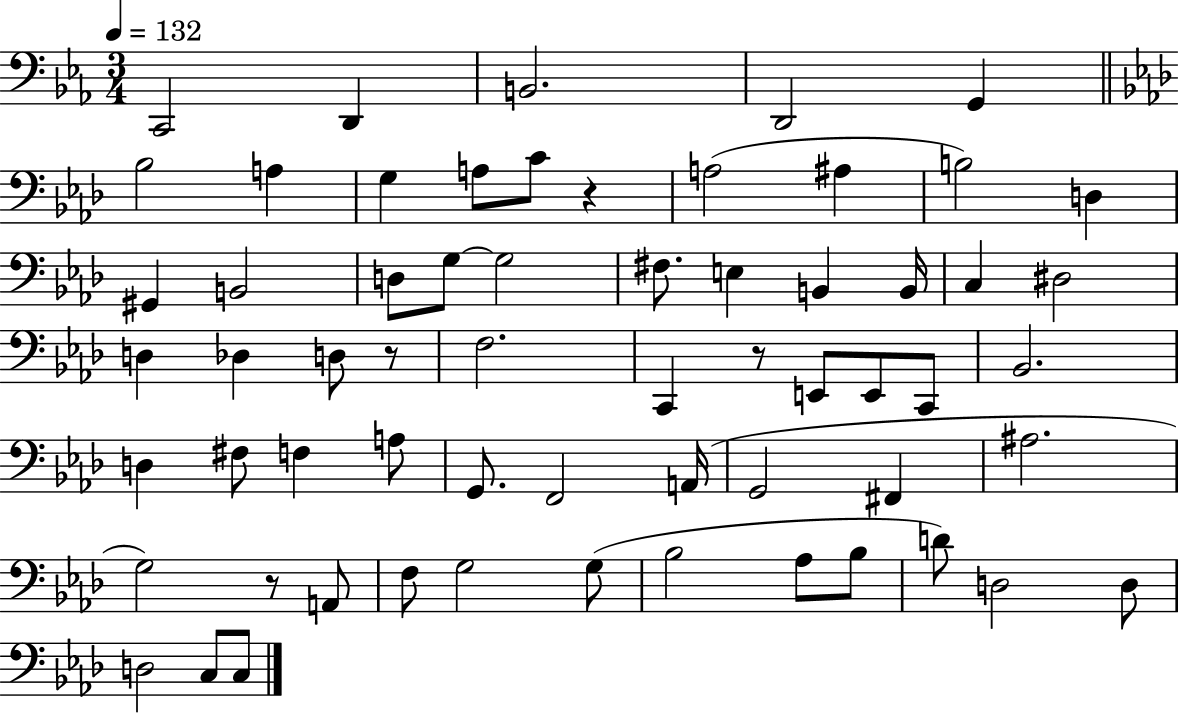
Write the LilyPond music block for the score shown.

{
  \clef bass
  \numericTimeSignature
  \time 3/4
  \key ees \major
  \tempo 4 = 132
  c,2 d,4 | b,2. | d,2 g,4 | \bar "||" \break \key aes \major bes2 a4 | g4 a8 c'8 r4 | a2( ais4 | b2) d4 | \break gis,4 b,2 | d8 g8~ g2 | fis8. e4 b,4 b,16 | c4 dis2 | \break d4 des4 d8 r8 | f2. | c,4 r8 e,8 e,8 c,8 | bes,2. | \break d4 fis8 f4 a8 | g,8. f,2 a,16( | g,2 fis,4 | ais2. | \break g2) r8 a,8 | f8 g2 g8( | bes2 aes8 bes8 | d'8) d2 d8 | \break d2 c8 c8 | \bar "|."
}